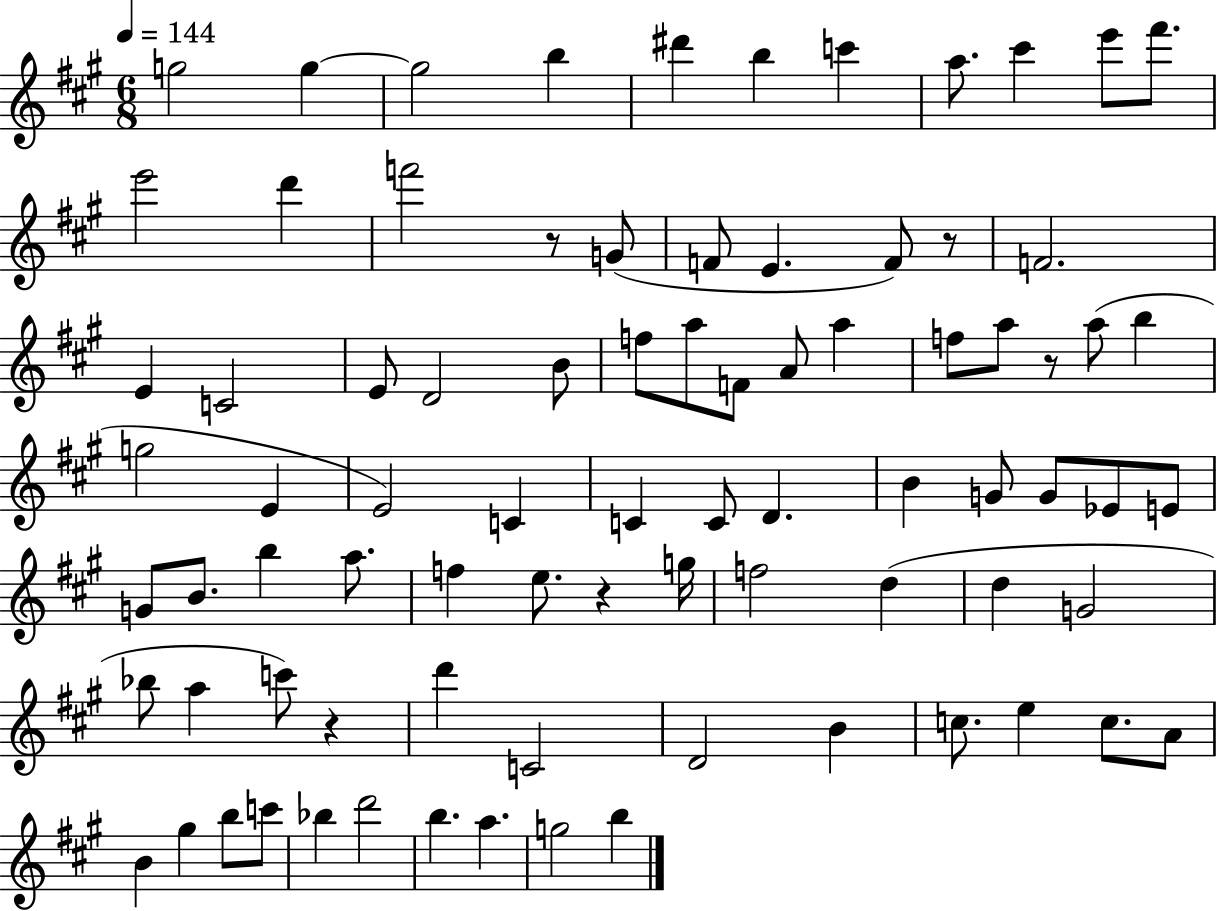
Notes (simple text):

G5/h G5/q G5/h B5/q D#6/q B5/q C6/q A5/e. C#6/q E6/e F#6/e. E6/h D6/q F6/h R/e G4/e F4/e E4/q. F4/e R/e F4/h. E4/q C4/h E4/e D4/h B4/e F5/e A5/e F4/e A4/e A5/q F5/e A5/e R/e A5/e B5/q G5/h E4/q E4/h C4/q C4/q C4/e D4/q. B4/q G4/e G4/e Eb4/e E4/e G4/e B4/e. B5/q A5/e. F5/q E5/e. R/q G5/s F5/h D5/q D5/q G4/h Bb5/e A5/q C6/e R/q D6/q C4/h D4/h B4/q C5/e. E5/q C5/e. A4/e B4/q G#5/q B5/e C6/e Bb5/q D6/h B5/q. A5/q. G5/h B5/q